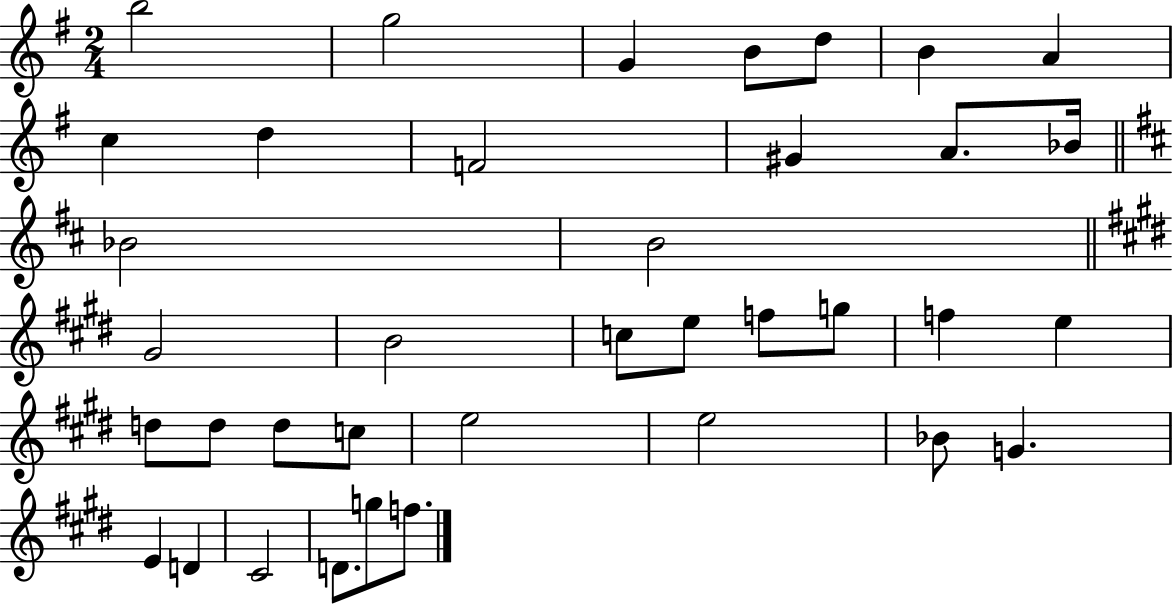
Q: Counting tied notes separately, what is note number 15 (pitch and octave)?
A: B4